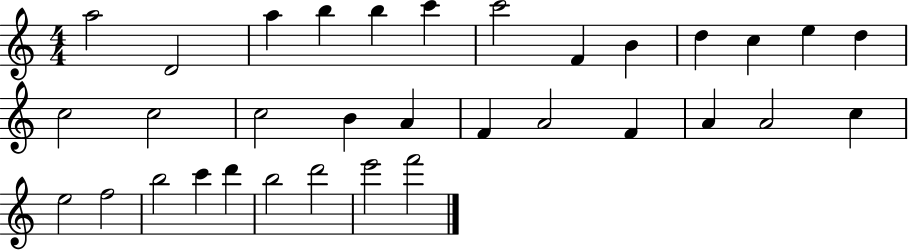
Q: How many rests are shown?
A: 0